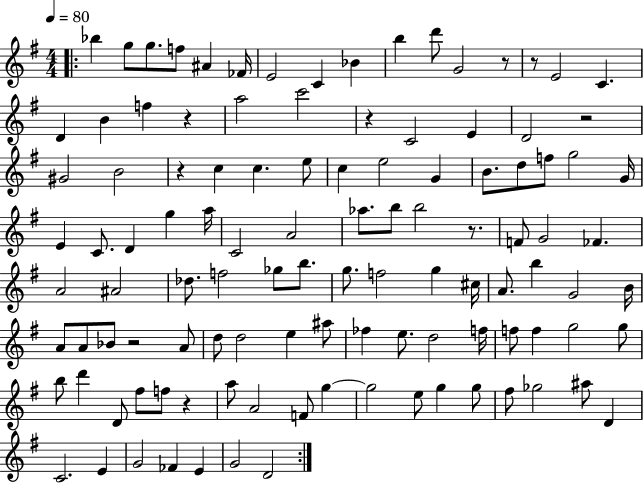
{
  \clef treble
  \numericTimeSignature
  \time 4/4
  \key g \major
  \tempo 4 = 80
  \repeat volta 2 { \bar ".|:" bes''4 g''8 g''8. f''8 ais'4 fes'16 | e'2 c'4 bes'4 | b''4 d'''8 g'2 r8 | r8 e'2 c'4. | \break d'4 b'4 f''4 r4 | a''2 c'''2 | r4 c'2 e'4 | d'2 r2 | \break gis'2 b'2 | r4 c''4 c''4. e''8 | c''4 e''2 g'4 | b'8. d''8 f''8 g''2 g'16 | \break e'4 c'8. d'4 g''4 a''16 | c'2 a'2 | aes''8. b''8 b''2 r8. | f'8 g'2 fes'4. | \break a'2 ais'2 | des''8. f''2 ges''8 b''8. | g''8. f''2 g''4 cis''16 | a'8. b''4 g'2 b'16 | \break a'8 a'8 bes'8 r2 a'8 | d''8 d''2 e''4 ais''8 | fes''4 e''8. d''2 f''16 | f''8 f''4 g''2 g''8 | \break b''8 d'''4 d'8 fis''8 f''8 r4 | a''8 a'2 f'8 g''4~ | g''2 e''8 g''4 g''8 | fis''8 ges''2 ais''8 d'4 | \break c'2. e'4 | g'2 fes'4 e'4 | g'2 d'2 | }
}